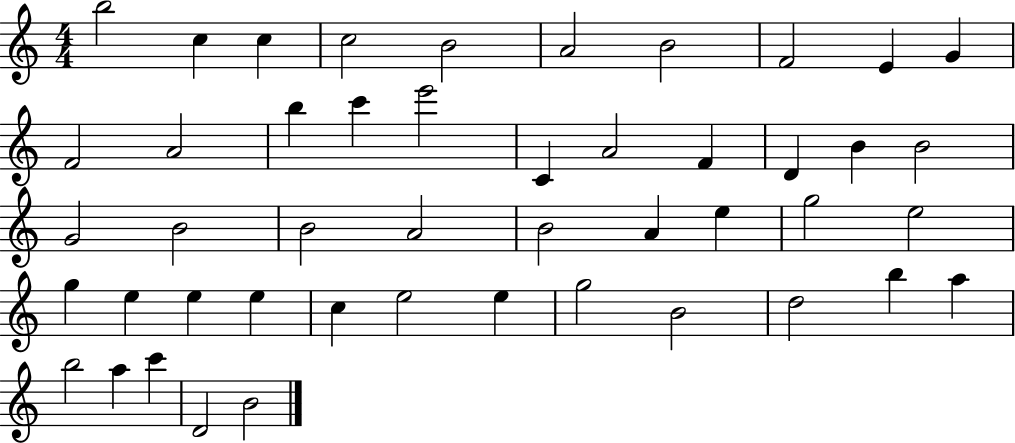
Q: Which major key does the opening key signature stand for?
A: C major